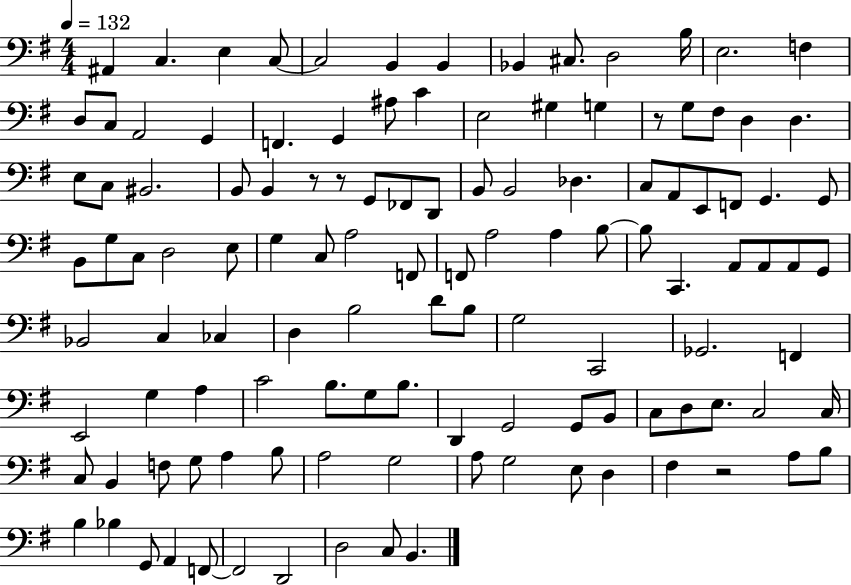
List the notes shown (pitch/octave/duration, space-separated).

A#2/q C3/q. E3/q C3/e C3/h B2/q B2/q Bb2/q C#3/e. D3/h B3/s E3/h. F3/q D3/e C3/e A2/h G2/q F2/q. G2/q A#3/e C4/q E3/h G#3/q G3/q R/e G3/e F#3/e D3/q D3/q. E3/e C3/e B#2/h. B2/e B2/q R/e R/e G2/e Fb2/e D2/e B2/e B2/h Db3/q. C3/e A2/e E2/e F2/e G2/q. G2/e B2/e G3/e C3/e D3/h E3/e G3/q C3/e A3/h F2/e F2/e A3/h A3/q B3/e B3/e C2/q. A2/e A2/e A2/e G2/e Bb2/h C3/q Cb3/q D3/q B3/h D4/e B3/e G3/h C2/h Gb2/h. F2/q E2/h G3/q A3/q C4/h B3/e. G3/e B3/e. D2/q G2/h G2/e B2/e C3/e D3/e E3/e. C3/h C3/s C3/e B2/q F3/e G3/e A3/q B3/e A3/h G3/h A3/e G3/h E3/e D3/q F#3/q R/h A3/e B3/e B3/q Bb3/q G2/e A2/q F2/e F2/h D2/h D3/h C3/e B2/q.